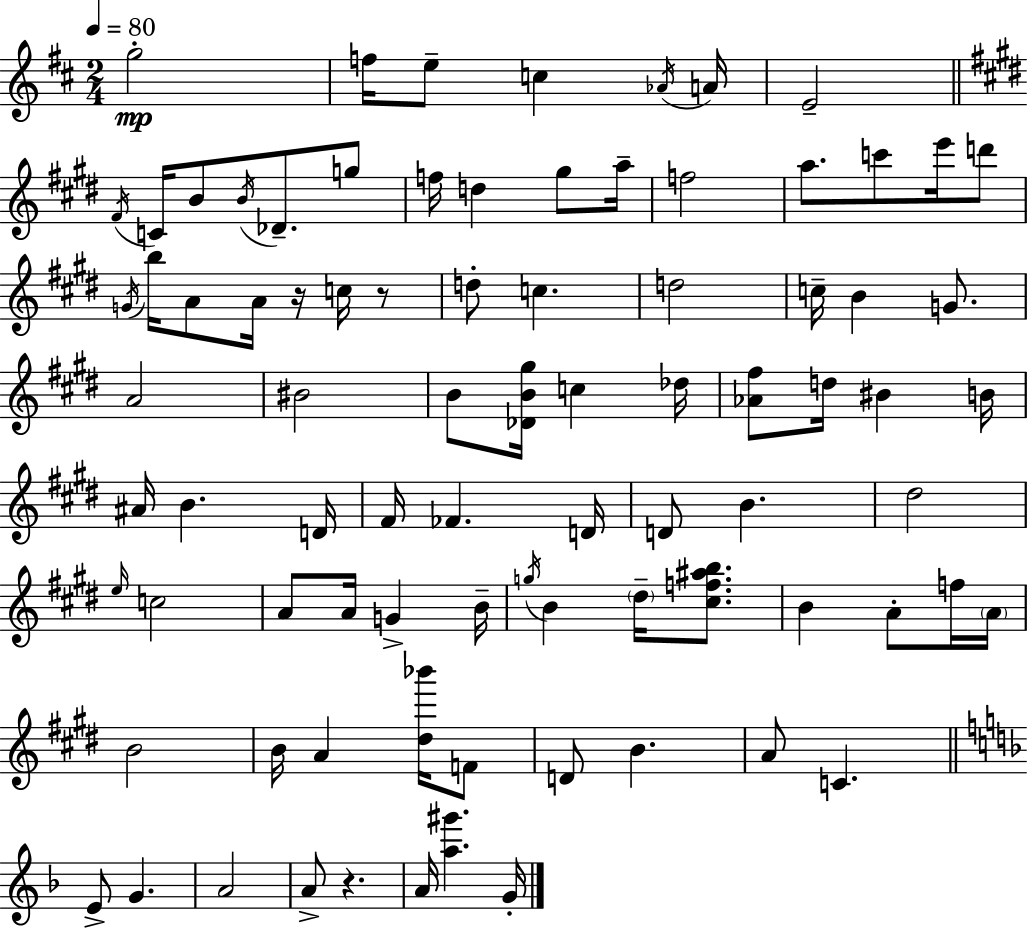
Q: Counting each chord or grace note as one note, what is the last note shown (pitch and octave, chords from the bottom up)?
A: G4